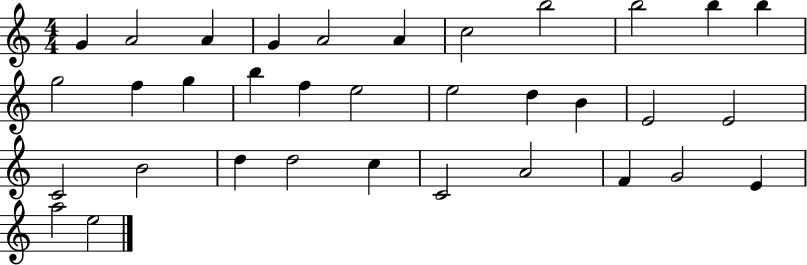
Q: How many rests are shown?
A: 0